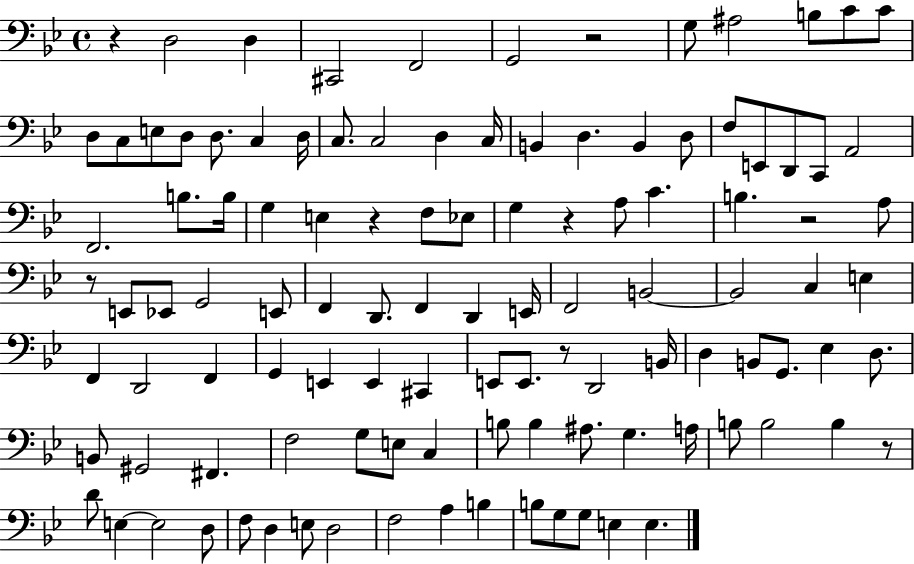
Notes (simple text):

R/q D3/h D3/q C#2/h F2/h G2/h R/h G3/e A#3/h B3/e C4/e C4/e D3/e C3/e E3/e D3/e D3/e. C3/q D3/s C3/e. C3/h D3/q C3/s B2/q D3/q. B2/q D3/e F3/e E2/e D2/e C2/e A2/h F2/h. B3/e. B3/s G3/q E3/q R/q F3/e Eb3/e G3/q R/q A3/e C4/q. B3/q. R/h A3/e R/e E2/e Eb2/e G2/h E2/e F2/q D2/e. F2/q D2/q E2/s F2/h B2/h B2/h C3/q E3/q F2/q D2/h F2/q G2/q E2/q E2/q C#2/q E2/e E2/e. R/e D2/h B2/s D3/q B2/e G2/e. Eb3/q D3/e. B2/e G#2/h F#2/q. F3/h G3/e E3/e C3/q B3/e B3/q A#3/e. G3/q. A3/s B3/e B3/h B3/q R/e D4/e E3/q E3/h D3/e F3/e D3/q E3/e D3/h F3/h A3/q B3/q B3/e G3/e G3/e E3/q E3/q.